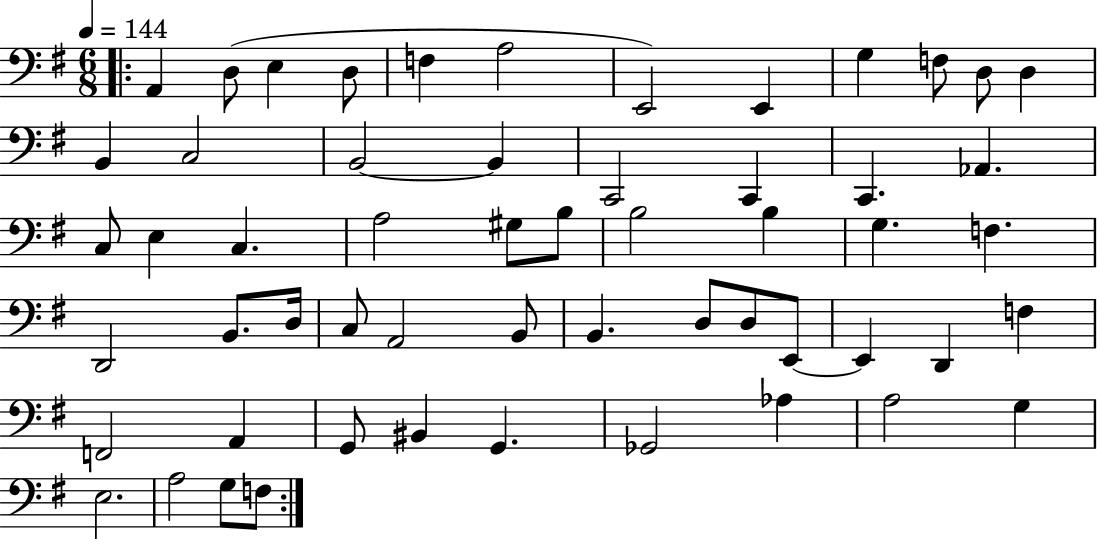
X:1
T:
M:6/8
L:1/8
Q:1/4=144
K:G clef=bass
|: A,,2 (D, E,2 D, | =F,2 A,4 | E,,4) E,,2 | G,2 =F, D, D,2 |
B,,2 C,4 | B,,4- B,,2 | C,,4 C,,2 | C,,3 _A,,3 |
C, E,2 C,3 | A,4 ^G, B, | B,4 B,2 | G,3 =F,3 |
D,,4 B,,3/2 D,/2 | C, A,,4 B,, | B,,3 D, D, E,,- | E,,2 D,,2 =F,2 |
=F,,4 A,,2 | G,, ^B,,2 G,,3 | _G,,4 _A,2 | A,4 G,2 |
E,6 | A,4 G, =F, :|